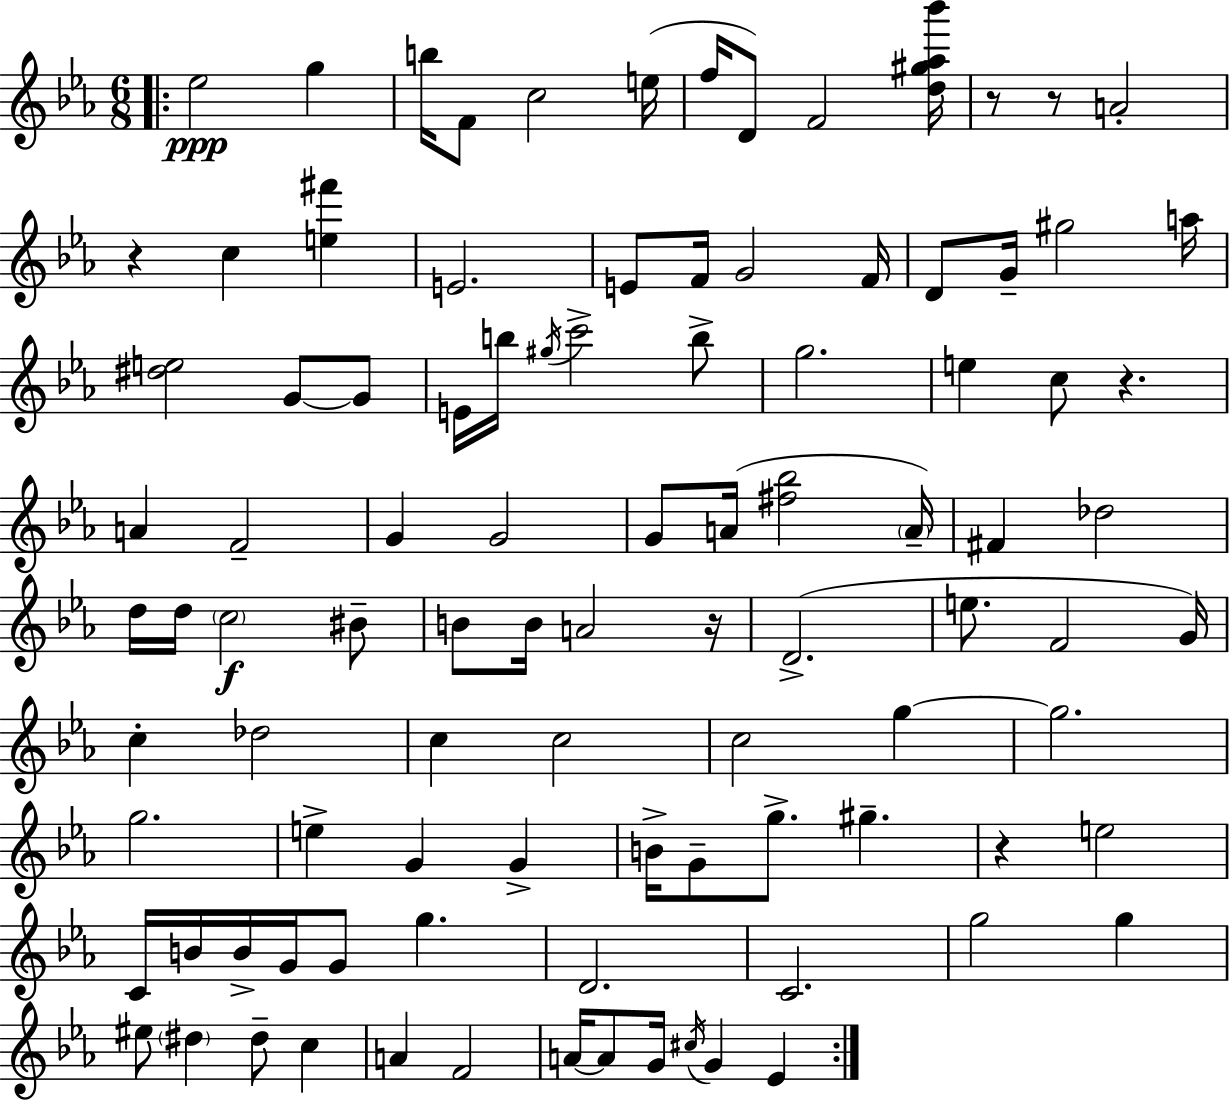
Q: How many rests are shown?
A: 6